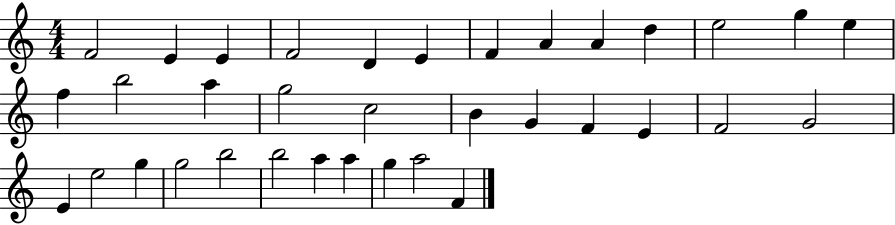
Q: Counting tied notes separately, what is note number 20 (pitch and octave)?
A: G4